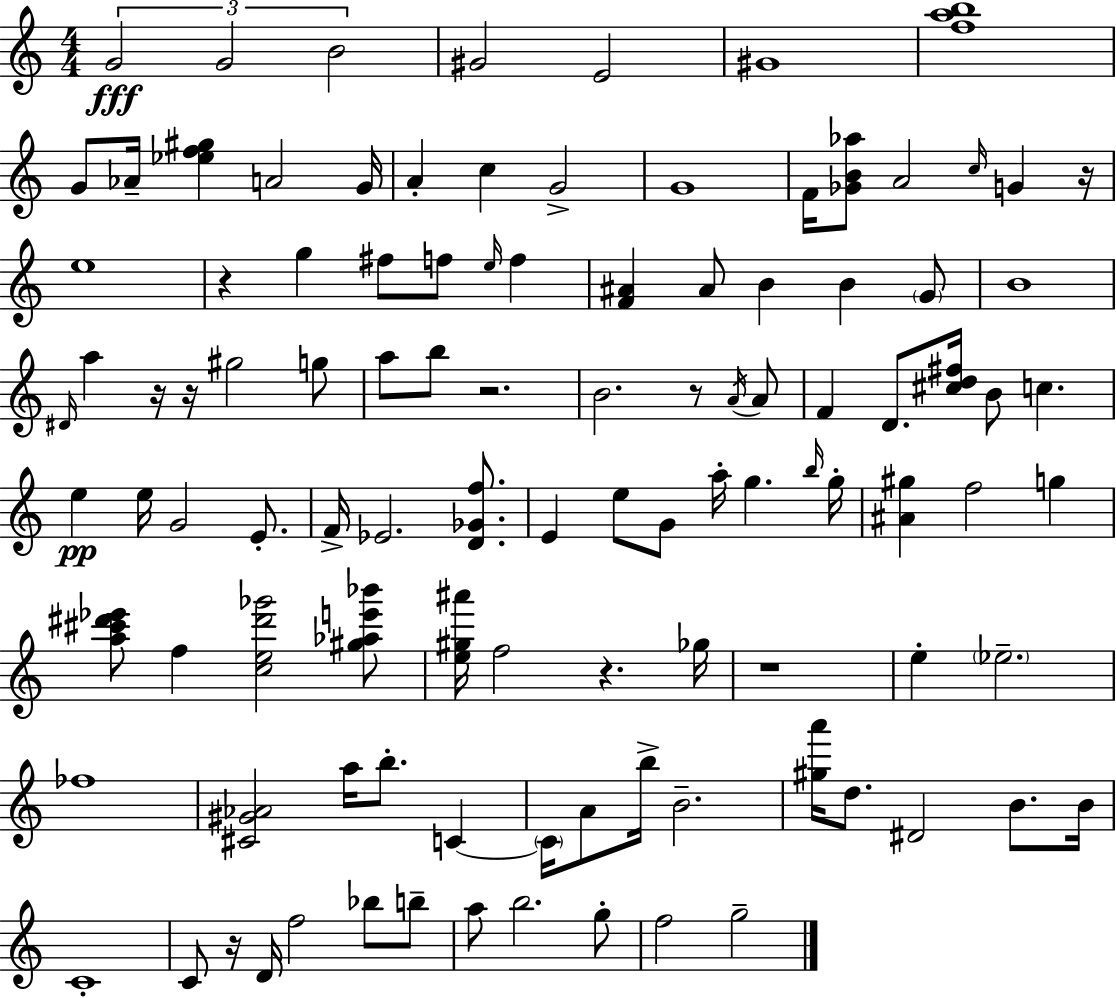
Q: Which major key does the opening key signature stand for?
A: C major